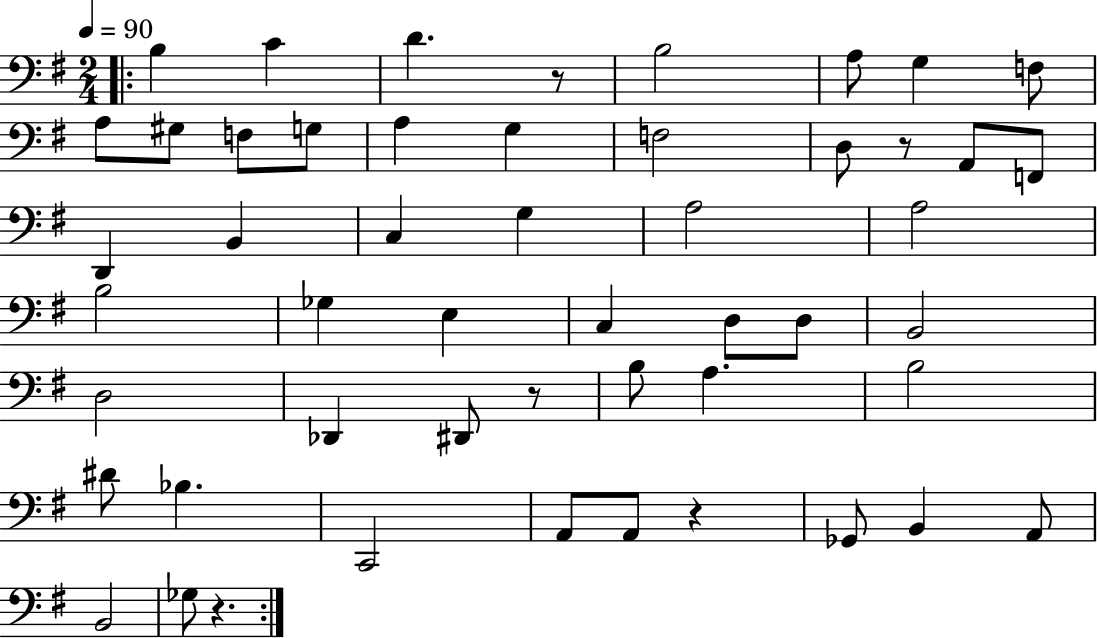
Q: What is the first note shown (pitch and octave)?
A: B3